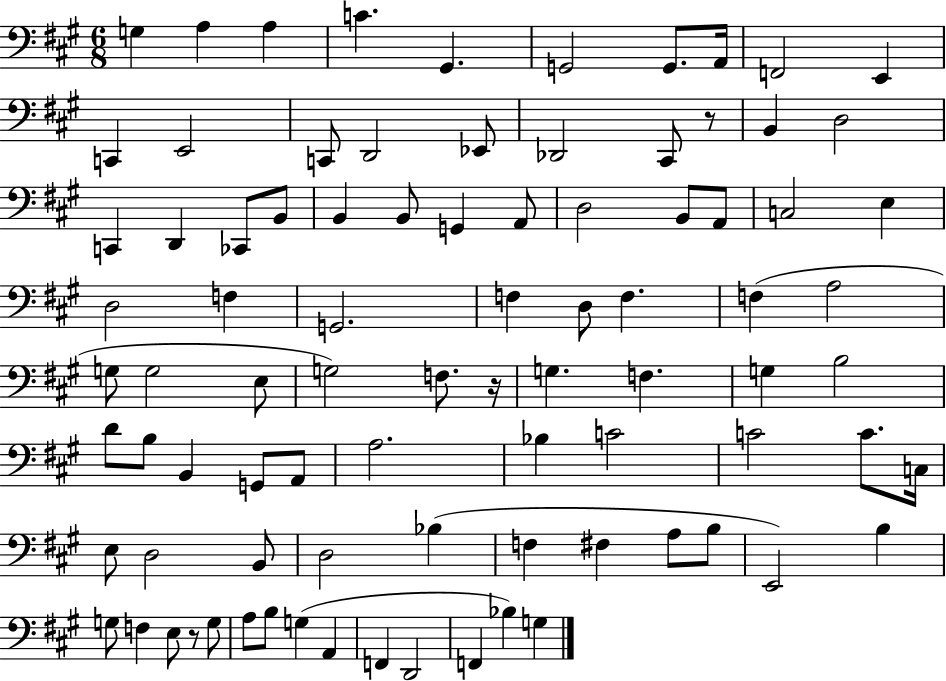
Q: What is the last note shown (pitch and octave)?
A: G3